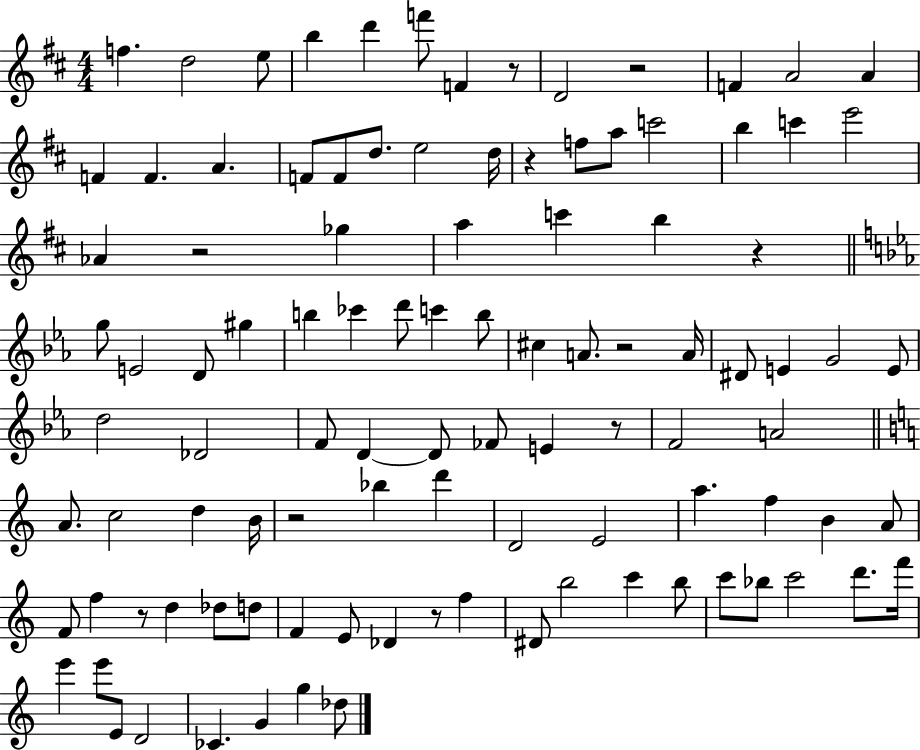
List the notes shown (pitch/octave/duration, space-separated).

F5/q. D5/h E5/e B5/q D6/q F6/e F4/q R/e D4/h R/h F4/q A4/h A4/q F4/q F4/q. A4/q. F4/e F4/e D5/e. E5/h D5/s R/q F5/e A5/e C6/h B5/q C6/q E6/h Ab4/q R/h Gb5/q A5/q C6/q B5/q R/q G5/e E4/h D4/e G#5/q B5/q Cb6/q D6/e C6/q B5/e C#5/q A4/e. R/h A4/s D#4/e E4/q G4/h E4/e D5/h Db4/h F4/e D4/q D4/e Fb4/e E4/q R/e F4/h A4/h A4/e. C5/h D5/q B4/s R/h Bb5/q D6/q D4/h E4/h A5/q. F5/q B4/q A4/e F4/e F5/q R/e D5/q Db5/e D5/e F4/q E4/e Db4/q R/e F5/q D#4/e B5/h C6/q B5/e C6/e Bb5/e C6/h D6/e. F6/s E6/q E6/e E4/e D4/h Cb4/q. G4/q G5/q Db5/e